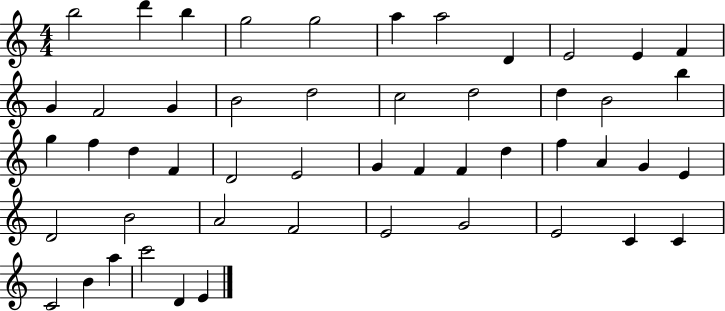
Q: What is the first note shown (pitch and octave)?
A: B5